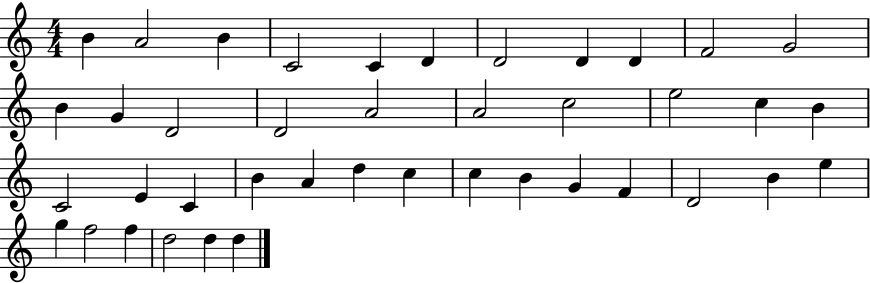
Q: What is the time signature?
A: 4/4